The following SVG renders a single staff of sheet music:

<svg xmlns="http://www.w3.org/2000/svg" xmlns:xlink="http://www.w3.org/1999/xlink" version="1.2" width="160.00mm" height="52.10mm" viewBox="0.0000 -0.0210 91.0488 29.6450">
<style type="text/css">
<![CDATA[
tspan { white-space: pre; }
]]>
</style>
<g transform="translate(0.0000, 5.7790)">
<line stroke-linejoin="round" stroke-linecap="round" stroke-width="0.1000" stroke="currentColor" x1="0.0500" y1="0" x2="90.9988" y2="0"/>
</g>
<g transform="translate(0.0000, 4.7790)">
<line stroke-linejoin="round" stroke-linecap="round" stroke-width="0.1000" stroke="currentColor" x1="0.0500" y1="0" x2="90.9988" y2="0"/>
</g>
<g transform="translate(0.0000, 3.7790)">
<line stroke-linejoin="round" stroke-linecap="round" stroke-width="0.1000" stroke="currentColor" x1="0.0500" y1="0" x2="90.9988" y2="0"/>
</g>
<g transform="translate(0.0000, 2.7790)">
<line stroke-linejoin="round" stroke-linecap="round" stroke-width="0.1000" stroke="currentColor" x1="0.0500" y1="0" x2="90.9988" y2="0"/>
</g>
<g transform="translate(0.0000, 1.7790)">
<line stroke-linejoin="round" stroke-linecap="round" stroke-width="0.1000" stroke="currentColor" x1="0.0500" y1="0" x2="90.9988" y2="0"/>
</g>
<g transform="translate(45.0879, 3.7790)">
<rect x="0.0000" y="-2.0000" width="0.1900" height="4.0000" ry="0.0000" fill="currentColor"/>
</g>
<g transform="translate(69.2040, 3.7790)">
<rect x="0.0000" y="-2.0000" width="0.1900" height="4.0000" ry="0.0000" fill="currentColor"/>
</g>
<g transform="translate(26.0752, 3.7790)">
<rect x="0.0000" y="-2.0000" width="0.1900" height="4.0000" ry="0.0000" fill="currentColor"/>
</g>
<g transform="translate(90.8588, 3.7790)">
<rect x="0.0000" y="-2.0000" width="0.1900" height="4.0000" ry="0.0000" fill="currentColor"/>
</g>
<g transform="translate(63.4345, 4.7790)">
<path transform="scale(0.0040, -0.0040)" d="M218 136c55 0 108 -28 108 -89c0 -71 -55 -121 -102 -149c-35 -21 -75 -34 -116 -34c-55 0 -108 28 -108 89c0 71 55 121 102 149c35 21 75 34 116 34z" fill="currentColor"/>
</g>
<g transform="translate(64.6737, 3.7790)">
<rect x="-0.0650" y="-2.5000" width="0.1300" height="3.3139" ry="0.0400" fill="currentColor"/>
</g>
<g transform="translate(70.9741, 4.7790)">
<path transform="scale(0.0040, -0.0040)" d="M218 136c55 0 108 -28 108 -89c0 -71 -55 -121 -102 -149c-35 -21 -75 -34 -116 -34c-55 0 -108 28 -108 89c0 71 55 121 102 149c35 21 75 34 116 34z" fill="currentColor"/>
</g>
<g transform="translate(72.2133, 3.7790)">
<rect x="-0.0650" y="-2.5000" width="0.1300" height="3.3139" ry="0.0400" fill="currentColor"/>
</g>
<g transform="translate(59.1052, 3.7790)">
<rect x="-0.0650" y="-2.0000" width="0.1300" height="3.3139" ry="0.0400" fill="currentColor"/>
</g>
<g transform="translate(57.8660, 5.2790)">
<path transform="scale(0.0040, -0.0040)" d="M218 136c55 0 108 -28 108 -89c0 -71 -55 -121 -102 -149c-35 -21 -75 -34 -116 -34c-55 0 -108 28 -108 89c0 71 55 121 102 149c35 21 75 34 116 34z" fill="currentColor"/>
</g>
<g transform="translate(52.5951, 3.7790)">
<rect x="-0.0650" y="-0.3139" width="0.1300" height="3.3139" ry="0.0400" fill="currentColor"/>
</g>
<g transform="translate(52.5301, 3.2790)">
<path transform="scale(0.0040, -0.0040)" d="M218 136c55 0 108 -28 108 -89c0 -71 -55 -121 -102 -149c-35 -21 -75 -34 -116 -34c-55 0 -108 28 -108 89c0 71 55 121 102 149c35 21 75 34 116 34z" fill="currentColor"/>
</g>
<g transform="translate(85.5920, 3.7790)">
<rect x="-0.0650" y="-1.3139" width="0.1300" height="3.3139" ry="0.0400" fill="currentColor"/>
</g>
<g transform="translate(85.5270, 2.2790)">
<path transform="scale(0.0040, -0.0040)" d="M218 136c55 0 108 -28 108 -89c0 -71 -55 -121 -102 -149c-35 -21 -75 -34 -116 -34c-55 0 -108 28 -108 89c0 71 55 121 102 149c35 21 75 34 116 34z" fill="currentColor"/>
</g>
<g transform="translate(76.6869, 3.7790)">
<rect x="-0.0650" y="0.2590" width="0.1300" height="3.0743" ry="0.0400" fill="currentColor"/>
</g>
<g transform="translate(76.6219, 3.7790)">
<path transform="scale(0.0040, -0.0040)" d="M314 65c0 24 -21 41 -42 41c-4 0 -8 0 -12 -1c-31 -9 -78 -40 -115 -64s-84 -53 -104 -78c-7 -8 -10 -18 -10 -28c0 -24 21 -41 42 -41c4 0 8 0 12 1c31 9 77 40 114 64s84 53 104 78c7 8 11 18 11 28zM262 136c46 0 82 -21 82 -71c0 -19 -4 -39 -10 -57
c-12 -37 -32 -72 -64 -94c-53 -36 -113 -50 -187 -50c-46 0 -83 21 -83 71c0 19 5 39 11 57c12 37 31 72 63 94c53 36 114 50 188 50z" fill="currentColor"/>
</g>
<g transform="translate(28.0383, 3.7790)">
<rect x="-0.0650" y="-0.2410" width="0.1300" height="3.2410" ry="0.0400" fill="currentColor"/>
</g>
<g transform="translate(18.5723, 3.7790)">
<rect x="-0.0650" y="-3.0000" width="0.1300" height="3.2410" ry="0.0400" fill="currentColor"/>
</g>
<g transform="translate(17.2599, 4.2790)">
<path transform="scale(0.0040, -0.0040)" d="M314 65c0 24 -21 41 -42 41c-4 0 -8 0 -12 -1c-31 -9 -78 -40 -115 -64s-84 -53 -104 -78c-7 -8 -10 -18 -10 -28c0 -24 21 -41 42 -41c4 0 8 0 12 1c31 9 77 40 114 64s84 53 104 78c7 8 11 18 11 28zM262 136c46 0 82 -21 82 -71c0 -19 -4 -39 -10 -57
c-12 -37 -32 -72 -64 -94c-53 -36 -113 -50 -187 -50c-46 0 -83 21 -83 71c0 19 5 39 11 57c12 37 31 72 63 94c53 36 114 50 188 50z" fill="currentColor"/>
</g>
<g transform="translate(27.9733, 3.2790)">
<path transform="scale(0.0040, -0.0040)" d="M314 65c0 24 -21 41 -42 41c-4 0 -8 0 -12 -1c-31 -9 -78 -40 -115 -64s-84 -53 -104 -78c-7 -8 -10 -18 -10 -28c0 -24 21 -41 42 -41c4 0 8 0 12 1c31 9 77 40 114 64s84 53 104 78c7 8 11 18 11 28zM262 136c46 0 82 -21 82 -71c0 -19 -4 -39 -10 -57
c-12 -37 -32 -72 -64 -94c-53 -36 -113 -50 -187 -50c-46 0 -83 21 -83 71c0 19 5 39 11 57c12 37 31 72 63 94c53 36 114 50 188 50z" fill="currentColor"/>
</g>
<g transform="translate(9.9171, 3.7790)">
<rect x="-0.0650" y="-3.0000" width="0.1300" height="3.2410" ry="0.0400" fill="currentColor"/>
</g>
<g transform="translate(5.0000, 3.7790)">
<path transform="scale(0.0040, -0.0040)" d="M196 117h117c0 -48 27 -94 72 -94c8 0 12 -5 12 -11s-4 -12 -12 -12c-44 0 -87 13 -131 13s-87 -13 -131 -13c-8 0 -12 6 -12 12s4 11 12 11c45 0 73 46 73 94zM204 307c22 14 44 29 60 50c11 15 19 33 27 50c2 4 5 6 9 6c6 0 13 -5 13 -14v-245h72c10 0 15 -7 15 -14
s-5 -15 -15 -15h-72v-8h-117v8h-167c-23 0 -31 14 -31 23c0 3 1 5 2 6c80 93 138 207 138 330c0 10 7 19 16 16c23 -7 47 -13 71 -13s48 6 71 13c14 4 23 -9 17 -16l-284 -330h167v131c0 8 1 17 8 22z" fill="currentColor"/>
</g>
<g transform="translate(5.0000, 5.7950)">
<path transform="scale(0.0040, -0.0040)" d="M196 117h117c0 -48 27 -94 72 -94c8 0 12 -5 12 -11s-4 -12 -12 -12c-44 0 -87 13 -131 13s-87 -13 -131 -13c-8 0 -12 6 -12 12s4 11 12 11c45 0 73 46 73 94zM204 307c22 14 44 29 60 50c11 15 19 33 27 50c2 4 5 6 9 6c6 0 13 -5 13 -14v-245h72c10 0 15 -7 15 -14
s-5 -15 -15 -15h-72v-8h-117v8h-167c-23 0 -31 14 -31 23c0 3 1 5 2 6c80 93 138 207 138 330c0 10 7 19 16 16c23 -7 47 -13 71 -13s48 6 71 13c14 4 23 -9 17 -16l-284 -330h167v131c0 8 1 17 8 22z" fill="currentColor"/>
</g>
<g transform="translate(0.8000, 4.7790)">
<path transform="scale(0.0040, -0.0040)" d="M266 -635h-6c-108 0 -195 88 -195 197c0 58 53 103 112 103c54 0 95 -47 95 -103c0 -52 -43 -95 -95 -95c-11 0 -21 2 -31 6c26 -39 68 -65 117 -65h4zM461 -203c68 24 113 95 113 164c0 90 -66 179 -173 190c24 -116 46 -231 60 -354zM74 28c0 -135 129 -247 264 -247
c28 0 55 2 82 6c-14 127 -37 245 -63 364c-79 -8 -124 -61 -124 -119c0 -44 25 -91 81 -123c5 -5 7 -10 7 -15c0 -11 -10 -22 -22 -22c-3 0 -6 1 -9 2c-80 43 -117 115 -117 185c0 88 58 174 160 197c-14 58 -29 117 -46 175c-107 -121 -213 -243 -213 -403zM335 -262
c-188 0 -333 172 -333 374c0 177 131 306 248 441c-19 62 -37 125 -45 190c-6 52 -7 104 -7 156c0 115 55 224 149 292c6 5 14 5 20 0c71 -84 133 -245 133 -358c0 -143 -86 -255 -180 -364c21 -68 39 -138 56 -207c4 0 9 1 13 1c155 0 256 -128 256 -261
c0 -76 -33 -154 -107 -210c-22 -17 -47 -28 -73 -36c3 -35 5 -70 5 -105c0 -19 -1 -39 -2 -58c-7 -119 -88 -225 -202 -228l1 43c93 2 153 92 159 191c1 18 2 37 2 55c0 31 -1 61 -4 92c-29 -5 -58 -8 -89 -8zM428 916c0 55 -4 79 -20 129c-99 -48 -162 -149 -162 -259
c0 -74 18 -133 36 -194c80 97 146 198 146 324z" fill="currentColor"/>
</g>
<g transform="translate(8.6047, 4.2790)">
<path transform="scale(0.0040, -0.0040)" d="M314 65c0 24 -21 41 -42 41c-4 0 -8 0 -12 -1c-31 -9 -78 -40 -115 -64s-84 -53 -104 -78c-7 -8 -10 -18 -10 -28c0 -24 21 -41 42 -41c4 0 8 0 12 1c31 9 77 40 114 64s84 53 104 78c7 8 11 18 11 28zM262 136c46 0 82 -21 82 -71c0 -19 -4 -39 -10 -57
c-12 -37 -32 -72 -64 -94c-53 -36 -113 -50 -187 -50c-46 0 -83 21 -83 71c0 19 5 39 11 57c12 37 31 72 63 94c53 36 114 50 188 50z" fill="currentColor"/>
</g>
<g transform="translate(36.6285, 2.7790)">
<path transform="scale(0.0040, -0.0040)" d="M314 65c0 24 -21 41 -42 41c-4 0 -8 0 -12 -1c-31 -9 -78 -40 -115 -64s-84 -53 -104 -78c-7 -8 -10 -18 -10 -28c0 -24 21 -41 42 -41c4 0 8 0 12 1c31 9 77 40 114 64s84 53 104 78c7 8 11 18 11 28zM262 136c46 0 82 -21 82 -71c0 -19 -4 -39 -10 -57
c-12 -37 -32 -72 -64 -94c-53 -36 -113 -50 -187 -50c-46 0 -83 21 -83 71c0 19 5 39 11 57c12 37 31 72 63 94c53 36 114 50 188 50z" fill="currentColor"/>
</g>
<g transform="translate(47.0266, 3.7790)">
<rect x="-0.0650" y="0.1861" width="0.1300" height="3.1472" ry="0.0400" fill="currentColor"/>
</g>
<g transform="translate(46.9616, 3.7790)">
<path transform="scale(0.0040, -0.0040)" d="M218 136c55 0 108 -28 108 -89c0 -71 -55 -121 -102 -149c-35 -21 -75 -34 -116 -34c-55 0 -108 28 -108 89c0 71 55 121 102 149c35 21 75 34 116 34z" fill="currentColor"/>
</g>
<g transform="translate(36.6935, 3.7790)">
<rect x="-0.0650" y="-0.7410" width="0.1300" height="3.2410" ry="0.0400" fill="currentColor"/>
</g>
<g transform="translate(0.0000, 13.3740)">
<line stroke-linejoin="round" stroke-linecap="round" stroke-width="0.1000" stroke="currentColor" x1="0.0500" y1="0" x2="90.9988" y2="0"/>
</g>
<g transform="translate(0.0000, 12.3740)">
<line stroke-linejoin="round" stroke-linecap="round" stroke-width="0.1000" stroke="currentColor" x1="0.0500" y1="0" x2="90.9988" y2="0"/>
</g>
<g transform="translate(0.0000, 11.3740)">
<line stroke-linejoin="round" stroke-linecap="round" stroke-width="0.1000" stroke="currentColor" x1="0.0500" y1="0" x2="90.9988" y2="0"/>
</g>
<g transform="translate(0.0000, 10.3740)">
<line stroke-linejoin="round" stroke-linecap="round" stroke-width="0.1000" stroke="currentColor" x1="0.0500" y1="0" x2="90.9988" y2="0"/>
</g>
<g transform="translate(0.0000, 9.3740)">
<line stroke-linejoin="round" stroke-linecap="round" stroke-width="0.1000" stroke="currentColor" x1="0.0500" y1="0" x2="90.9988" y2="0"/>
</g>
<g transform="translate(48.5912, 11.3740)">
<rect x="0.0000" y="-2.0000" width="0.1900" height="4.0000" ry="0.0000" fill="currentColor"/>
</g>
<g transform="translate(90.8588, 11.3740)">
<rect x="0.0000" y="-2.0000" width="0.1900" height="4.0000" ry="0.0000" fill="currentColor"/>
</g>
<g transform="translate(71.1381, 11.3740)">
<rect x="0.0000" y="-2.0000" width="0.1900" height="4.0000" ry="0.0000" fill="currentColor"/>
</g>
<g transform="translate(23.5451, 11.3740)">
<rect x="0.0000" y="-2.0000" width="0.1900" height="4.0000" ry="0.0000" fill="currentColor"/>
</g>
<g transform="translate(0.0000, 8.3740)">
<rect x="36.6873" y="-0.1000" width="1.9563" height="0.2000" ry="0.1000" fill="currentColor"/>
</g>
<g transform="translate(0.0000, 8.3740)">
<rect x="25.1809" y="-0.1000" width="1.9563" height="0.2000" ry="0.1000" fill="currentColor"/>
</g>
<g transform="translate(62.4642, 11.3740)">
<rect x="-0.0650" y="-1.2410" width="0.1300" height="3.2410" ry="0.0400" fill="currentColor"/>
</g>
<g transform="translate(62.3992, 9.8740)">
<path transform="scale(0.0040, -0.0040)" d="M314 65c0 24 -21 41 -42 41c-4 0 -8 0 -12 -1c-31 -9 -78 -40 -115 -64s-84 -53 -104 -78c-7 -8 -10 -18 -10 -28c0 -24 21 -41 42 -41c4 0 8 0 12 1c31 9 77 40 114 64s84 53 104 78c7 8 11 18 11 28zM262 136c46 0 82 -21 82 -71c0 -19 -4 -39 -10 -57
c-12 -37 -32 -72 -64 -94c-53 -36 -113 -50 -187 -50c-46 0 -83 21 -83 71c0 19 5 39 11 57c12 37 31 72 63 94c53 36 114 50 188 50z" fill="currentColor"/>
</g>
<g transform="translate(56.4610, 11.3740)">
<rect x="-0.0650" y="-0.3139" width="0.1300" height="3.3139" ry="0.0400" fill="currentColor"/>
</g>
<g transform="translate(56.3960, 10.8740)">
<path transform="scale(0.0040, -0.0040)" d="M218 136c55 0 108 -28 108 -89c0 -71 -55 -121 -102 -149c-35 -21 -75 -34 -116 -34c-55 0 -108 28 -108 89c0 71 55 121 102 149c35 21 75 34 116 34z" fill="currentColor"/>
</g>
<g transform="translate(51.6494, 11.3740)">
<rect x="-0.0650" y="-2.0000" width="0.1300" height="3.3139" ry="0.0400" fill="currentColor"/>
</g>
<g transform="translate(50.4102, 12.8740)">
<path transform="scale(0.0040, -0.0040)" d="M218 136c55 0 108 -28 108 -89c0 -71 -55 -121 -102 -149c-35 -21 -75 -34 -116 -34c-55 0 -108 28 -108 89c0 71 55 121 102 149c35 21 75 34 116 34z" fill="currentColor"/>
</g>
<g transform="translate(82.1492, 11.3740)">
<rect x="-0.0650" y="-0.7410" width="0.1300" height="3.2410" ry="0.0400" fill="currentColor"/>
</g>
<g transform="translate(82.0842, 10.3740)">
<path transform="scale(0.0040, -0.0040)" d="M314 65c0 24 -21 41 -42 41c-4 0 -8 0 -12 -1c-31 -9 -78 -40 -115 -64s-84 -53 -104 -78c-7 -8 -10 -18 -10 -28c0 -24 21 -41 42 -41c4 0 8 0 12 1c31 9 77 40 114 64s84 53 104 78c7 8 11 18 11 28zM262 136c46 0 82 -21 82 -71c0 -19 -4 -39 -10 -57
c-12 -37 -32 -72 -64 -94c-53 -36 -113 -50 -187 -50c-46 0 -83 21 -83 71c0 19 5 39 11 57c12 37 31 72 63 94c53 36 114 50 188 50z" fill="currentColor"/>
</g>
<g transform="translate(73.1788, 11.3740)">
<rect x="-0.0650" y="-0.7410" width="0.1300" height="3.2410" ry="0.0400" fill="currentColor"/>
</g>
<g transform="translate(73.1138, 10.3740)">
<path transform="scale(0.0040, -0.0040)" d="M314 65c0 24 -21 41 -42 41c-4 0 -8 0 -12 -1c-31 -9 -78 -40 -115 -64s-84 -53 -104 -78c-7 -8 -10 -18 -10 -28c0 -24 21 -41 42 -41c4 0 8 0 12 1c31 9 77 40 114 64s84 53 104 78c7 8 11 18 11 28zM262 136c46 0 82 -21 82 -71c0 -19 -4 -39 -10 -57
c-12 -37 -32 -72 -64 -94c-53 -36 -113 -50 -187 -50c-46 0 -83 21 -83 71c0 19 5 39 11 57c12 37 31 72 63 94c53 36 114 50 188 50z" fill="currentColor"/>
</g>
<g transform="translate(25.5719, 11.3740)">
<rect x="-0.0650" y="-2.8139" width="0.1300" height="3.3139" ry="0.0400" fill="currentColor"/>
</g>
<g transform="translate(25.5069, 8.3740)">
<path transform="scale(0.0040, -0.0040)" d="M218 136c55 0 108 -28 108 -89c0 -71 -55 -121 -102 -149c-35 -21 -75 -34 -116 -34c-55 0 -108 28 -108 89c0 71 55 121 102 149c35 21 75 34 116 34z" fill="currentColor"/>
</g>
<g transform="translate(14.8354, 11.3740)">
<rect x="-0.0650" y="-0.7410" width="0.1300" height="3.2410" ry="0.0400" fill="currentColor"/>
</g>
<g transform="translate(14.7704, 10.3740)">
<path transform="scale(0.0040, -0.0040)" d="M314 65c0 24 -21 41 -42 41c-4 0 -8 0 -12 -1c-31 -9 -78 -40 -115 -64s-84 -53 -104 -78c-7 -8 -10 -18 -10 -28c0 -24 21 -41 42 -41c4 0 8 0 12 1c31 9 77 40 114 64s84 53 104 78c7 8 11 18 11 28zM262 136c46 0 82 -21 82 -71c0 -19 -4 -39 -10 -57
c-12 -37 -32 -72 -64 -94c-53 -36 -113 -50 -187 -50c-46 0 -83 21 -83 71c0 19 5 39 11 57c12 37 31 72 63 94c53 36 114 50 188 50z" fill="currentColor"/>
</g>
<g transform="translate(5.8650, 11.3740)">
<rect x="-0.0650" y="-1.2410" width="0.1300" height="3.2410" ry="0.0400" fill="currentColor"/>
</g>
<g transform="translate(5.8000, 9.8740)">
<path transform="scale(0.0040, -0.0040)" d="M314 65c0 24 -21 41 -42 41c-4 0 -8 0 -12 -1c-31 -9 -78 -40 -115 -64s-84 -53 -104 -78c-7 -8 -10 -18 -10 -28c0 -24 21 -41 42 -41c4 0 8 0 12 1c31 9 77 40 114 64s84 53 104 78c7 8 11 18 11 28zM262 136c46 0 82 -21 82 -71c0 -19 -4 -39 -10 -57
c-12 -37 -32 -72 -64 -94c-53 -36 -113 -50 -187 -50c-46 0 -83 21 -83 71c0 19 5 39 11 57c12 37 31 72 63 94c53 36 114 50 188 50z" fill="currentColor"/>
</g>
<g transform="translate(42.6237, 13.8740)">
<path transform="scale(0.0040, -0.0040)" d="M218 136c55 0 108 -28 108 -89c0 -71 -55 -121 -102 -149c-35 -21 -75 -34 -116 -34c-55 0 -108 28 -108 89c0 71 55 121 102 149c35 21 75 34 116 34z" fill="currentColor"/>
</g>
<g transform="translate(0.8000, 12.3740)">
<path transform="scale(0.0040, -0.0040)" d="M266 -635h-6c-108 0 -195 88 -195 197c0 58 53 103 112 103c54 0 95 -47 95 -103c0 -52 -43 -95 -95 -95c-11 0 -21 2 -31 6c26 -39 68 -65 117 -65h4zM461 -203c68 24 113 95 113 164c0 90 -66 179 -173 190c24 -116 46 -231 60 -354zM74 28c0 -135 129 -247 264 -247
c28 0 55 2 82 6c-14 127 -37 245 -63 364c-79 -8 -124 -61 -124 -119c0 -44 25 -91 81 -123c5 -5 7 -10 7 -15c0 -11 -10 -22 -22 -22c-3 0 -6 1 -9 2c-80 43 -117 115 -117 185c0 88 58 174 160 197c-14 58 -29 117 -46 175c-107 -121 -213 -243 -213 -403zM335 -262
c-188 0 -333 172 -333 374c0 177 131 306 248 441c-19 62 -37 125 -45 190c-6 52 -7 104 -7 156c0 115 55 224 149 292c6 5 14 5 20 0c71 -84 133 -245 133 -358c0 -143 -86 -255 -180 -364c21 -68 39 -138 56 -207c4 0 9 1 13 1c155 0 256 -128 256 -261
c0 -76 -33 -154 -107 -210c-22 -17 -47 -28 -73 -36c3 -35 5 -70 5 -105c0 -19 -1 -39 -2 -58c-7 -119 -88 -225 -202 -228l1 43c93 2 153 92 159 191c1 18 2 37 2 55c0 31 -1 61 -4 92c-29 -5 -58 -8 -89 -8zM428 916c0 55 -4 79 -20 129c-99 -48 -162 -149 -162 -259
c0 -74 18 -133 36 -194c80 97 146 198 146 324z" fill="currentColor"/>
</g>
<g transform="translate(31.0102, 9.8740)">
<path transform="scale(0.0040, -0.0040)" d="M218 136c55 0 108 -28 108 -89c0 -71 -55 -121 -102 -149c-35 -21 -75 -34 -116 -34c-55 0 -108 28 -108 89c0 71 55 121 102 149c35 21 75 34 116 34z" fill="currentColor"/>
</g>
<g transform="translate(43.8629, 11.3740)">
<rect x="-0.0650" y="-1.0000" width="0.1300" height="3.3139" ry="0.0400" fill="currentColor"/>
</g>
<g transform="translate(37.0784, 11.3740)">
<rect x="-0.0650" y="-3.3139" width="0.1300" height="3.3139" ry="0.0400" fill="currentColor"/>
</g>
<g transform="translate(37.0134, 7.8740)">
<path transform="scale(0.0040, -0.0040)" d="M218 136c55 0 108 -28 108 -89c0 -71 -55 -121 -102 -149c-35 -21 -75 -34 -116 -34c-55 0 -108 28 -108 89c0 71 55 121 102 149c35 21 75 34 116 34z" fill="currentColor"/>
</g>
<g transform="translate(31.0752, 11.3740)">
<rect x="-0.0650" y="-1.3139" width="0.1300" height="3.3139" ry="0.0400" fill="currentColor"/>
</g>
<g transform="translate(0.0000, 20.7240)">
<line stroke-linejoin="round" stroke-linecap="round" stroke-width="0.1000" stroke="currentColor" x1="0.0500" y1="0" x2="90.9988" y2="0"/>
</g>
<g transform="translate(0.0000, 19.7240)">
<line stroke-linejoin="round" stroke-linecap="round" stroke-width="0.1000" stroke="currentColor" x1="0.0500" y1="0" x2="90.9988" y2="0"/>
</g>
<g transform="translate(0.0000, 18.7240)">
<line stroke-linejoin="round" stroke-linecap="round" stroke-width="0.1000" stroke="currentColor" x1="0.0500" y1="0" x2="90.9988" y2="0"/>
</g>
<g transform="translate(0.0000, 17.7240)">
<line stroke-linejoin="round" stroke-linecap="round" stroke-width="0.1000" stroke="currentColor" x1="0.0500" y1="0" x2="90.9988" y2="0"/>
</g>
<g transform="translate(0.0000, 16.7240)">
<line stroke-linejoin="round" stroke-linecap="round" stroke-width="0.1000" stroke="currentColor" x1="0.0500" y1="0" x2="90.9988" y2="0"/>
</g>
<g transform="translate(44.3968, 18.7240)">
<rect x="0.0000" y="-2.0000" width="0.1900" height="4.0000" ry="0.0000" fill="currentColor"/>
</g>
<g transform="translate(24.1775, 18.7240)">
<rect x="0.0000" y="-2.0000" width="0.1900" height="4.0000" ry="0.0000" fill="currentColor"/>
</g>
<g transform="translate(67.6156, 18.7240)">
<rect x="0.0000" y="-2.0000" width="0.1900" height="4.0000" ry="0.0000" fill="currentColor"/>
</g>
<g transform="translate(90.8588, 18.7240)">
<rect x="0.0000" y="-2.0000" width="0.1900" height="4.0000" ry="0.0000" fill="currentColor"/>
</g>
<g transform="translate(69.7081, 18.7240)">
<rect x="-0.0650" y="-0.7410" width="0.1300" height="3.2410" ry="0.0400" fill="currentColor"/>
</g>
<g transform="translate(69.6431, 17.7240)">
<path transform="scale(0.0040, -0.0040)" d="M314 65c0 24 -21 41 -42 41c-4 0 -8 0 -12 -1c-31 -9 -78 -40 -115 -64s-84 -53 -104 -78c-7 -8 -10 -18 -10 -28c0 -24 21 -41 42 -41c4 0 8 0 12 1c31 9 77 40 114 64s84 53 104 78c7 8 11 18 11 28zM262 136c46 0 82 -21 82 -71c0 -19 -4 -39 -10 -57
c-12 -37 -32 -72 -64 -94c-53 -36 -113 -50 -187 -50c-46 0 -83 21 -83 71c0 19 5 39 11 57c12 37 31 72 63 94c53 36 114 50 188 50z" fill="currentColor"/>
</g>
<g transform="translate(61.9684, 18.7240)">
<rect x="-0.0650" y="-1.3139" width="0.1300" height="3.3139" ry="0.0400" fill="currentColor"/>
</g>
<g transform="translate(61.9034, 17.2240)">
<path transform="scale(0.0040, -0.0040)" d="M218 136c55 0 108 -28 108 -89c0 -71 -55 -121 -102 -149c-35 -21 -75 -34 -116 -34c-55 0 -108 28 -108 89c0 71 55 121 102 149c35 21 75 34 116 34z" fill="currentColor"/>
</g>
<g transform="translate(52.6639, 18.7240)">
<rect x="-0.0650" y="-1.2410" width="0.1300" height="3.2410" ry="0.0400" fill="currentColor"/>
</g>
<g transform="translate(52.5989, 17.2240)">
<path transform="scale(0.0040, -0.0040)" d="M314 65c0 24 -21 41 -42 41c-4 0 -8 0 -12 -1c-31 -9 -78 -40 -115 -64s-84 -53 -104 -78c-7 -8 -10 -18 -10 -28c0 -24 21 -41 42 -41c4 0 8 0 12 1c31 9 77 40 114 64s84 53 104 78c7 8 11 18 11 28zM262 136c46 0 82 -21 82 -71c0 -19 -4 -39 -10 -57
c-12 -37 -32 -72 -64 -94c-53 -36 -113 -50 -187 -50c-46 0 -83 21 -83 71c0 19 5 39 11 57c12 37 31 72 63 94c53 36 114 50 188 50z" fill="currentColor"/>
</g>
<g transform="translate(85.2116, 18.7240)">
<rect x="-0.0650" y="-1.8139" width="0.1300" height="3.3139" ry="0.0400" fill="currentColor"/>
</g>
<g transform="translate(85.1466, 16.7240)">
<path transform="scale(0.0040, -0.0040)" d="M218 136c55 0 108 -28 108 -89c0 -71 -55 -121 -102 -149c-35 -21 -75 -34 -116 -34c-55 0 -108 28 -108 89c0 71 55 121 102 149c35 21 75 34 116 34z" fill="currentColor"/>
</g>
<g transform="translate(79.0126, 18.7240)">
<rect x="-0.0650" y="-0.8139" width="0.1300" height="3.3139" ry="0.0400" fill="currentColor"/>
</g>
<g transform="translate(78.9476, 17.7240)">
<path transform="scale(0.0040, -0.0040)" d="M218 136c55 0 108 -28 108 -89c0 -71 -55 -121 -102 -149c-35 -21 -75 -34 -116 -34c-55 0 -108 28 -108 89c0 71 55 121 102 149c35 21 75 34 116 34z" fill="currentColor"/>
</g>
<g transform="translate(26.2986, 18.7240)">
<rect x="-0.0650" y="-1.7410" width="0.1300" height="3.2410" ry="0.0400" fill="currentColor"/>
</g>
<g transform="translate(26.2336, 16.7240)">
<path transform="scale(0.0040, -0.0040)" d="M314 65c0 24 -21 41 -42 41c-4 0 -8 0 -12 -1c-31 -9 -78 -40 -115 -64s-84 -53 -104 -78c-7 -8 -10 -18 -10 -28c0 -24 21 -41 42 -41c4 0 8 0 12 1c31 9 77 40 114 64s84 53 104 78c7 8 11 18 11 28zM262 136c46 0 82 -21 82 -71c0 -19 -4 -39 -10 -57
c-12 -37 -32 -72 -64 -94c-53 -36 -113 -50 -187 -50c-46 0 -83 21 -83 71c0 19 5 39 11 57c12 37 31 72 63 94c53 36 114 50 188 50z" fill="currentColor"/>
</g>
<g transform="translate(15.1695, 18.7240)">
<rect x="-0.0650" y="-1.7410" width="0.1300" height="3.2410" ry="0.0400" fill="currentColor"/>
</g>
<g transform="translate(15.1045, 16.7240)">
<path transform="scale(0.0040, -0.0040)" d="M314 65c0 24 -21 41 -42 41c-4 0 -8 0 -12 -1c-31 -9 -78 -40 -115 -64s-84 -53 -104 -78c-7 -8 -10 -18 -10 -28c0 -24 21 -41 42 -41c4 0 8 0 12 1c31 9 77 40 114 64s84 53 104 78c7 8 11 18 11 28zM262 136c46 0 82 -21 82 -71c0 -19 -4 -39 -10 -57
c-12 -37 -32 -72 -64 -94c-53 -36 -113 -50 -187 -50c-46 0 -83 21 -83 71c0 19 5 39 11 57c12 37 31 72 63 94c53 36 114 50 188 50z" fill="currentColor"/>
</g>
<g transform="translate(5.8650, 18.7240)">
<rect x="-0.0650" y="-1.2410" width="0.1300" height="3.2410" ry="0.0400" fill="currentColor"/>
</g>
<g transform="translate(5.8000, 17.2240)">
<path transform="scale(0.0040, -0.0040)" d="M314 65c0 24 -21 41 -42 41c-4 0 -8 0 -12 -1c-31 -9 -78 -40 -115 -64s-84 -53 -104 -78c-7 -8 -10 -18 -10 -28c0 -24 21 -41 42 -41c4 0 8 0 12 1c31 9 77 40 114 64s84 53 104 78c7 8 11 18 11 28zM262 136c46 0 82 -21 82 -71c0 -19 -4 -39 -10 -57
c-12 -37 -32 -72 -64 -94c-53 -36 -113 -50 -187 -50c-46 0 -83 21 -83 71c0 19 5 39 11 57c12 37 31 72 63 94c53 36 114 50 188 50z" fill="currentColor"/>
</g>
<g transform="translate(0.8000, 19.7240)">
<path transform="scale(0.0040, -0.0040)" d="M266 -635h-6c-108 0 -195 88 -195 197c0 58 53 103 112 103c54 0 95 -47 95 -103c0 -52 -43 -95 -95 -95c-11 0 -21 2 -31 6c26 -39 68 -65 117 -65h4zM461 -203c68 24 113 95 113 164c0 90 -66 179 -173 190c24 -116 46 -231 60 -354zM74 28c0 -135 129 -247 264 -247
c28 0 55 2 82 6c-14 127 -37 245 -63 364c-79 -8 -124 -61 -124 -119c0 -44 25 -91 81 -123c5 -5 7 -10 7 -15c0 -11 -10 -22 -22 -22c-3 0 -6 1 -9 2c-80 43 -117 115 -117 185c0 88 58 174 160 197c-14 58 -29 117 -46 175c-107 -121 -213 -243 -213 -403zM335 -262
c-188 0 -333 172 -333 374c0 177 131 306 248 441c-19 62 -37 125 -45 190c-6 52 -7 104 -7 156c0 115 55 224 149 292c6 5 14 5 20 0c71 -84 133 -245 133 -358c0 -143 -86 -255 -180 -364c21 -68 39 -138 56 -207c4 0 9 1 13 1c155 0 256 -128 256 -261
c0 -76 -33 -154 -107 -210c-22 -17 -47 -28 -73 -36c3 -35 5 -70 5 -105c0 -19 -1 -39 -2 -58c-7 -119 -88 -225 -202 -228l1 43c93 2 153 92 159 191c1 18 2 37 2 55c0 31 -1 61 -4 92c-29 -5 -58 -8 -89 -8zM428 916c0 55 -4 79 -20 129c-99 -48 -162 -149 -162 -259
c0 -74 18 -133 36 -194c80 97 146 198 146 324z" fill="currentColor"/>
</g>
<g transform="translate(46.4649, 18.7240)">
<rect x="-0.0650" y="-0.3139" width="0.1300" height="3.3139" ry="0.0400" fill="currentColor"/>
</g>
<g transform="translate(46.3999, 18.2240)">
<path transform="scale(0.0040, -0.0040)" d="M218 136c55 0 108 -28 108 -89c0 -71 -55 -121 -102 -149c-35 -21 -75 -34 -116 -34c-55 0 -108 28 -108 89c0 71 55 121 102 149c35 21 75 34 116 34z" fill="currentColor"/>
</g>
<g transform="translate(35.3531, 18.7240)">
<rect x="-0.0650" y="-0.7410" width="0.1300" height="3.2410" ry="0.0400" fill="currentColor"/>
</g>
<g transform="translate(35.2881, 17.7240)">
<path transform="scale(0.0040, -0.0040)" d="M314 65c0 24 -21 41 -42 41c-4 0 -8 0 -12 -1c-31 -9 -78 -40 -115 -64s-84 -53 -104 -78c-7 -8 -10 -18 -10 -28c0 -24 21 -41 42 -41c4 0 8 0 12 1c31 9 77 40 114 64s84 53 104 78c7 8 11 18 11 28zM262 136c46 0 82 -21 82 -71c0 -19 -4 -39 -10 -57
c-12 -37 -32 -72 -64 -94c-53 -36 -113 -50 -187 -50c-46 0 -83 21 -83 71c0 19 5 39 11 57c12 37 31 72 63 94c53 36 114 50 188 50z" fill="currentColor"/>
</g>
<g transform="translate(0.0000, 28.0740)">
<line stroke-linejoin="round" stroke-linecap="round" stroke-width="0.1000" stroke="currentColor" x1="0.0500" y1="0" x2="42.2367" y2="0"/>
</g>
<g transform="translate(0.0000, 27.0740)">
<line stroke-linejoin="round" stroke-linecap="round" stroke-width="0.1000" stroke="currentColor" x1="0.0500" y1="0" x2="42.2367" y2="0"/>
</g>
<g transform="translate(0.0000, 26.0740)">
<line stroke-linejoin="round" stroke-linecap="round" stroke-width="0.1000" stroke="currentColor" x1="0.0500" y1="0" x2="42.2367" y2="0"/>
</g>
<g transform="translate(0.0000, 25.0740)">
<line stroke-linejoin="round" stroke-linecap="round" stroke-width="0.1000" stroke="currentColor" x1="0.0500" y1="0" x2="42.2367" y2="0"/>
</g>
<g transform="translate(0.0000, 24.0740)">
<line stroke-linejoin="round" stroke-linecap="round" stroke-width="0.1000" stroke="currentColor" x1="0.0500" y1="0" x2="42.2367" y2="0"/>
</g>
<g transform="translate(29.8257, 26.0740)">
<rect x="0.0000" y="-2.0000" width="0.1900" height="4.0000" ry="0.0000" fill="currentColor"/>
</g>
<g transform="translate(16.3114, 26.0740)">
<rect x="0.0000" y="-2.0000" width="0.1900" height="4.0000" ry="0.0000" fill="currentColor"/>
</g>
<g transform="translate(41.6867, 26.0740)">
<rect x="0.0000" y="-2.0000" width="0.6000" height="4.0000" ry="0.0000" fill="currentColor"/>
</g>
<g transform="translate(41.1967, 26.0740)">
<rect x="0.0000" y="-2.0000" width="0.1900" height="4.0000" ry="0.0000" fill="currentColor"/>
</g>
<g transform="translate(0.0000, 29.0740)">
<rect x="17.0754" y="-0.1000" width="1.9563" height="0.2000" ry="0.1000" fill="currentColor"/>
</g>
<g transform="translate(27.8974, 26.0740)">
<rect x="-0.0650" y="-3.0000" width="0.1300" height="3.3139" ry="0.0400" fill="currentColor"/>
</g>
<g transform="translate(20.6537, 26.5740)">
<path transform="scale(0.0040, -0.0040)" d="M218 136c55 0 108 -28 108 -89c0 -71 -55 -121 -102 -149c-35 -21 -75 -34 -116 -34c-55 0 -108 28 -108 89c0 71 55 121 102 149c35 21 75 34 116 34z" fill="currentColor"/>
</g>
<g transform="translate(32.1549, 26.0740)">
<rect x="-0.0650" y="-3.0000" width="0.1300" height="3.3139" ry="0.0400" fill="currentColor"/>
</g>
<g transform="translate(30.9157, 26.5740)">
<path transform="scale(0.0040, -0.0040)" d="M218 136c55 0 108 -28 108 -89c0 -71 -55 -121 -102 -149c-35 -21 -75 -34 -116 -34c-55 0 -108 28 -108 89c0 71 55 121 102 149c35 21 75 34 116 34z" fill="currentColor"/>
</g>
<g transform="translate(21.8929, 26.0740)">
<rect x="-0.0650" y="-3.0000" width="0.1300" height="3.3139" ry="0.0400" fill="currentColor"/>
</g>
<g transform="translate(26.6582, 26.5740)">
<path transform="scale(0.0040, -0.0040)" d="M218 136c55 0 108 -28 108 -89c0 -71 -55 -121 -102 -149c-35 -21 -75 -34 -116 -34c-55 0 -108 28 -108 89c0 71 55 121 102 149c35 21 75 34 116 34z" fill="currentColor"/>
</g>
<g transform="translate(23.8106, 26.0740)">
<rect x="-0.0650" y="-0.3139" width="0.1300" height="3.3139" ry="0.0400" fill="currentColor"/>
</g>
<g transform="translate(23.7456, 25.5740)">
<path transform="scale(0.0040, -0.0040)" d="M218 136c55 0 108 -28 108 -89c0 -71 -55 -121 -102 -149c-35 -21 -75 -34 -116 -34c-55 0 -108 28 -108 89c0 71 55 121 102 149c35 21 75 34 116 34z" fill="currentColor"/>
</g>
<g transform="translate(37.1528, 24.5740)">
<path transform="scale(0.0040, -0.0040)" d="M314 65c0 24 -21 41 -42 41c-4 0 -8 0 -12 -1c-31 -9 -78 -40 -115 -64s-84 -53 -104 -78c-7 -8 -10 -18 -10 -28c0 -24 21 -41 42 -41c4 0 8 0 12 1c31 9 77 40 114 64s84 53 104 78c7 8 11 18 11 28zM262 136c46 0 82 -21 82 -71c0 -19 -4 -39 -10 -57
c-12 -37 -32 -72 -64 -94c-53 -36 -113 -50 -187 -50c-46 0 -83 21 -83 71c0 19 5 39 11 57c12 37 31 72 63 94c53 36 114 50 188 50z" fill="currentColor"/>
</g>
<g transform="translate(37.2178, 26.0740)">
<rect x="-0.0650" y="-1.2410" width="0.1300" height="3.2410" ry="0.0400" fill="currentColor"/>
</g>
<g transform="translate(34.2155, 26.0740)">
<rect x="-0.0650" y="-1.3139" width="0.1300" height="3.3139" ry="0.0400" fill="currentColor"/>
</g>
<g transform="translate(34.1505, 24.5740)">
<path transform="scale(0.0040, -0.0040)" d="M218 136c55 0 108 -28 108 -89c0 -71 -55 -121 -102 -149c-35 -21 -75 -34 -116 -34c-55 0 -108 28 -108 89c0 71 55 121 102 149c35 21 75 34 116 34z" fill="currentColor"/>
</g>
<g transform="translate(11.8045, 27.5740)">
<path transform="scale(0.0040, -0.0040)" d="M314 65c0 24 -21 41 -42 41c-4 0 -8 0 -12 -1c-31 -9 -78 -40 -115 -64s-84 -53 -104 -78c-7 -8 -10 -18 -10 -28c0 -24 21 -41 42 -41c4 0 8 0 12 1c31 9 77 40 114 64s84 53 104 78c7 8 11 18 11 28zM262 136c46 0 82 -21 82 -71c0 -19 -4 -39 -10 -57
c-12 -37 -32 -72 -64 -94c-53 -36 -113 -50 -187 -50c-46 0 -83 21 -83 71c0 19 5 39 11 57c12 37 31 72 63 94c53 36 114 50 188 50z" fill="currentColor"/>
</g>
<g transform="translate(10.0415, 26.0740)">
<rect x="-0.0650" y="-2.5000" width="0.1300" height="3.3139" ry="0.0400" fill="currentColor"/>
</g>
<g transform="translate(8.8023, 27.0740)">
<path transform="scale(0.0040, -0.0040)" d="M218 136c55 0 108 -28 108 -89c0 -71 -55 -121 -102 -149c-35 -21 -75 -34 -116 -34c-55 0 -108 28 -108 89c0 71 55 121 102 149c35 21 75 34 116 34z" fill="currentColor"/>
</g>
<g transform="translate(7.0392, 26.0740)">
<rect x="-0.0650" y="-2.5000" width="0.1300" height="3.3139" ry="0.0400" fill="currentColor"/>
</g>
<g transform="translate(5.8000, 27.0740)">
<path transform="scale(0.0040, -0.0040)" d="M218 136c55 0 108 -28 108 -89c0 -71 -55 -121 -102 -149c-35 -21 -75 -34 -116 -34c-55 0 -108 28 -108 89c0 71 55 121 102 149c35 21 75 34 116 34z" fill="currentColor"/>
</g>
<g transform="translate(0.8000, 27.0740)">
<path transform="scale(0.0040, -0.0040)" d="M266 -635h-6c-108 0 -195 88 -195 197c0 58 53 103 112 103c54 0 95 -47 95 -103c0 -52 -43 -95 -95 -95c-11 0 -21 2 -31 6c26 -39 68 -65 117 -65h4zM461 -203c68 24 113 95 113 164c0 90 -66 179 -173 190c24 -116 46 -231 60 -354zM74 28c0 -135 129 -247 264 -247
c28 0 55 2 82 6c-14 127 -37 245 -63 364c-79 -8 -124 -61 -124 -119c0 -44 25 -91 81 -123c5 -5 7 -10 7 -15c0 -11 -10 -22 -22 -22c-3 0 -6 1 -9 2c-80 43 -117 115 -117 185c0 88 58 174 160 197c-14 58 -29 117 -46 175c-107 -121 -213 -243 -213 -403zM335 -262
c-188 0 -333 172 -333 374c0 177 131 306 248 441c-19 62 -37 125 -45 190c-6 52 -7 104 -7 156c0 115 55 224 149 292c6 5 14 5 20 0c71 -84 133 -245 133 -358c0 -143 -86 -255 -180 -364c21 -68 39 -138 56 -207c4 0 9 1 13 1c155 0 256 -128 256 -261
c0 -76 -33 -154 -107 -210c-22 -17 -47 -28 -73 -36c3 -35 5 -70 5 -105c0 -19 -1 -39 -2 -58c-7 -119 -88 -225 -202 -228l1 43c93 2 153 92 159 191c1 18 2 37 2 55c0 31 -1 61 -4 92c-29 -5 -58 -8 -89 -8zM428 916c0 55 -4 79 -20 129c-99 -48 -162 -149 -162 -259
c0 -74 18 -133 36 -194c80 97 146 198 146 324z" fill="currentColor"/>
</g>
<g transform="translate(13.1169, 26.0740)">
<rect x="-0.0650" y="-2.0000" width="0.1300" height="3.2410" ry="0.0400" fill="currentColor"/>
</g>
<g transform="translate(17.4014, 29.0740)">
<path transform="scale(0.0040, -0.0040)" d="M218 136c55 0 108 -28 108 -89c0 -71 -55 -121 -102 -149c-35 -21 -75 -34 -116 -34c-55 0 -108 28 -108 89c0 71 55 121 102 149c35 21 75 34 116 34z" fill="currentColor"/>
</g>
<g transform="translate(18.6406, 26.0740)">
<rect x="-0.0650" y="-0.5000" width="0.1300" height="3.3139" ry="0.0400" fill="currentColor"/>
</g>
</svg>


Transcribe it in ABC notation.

X:1
T:
M:4/4
L:1/8
K:C
A4 A4 | c4 d4 | B2 c2 F2 G2 | G2 B4 e2 |
e4 d4 | a2 e2 b2 D2 | F2 c2 e4 | d4 d4 |
e4 f4 | f4 d4 | c2 e4 e2 | d4 d2 f2 |
G2 G2 F4 | C2 A2 c2 A2 | A2 e2 e4 |]